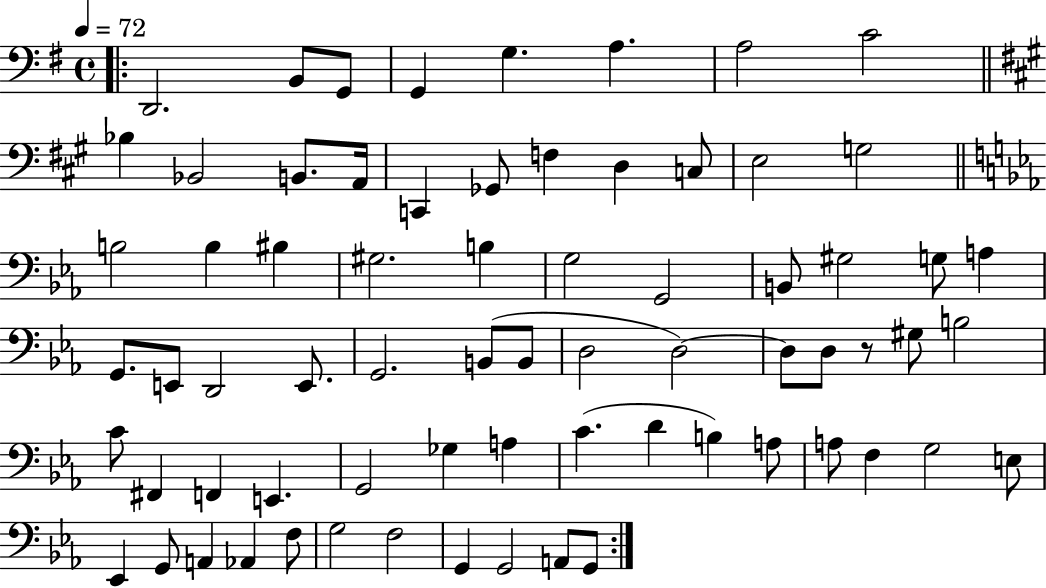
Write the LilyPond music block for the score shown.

{
  \clef bass
  \time 4/4
  \defaultTimeSignature
  \key g \major
  \tempo 4 = 72
  \repeat volta 2 { \bar ".|:" d,2. b,8 g,8 | g,4 g4. a4. | a2 c'2 | \bar "||" \break \key a \major bes4 bes,2 b,8. a,16 | c,4 ges,8 f4 d4 c8 | e2 g2 | \bar "||" \break \key ees \major b2 b4 bis4 | gis2. b4 | g2 g,2 | b,8 gis2 g8 a4 | \break g,8. e,8 d,2 e,8. | g,2. b,8( b,8 | d2 d2~) | d8 d8 r8 gis8 b2 | \break c'8 fis,4 f,4 e,4. | g,2 ges4 a4 | c'4.( d'4 b4) a8 | a8 f4 g2 e8 | \break ees,4 g,8 a,4 aes,4 f8 | g2 f2 | g,4 g,2 a,8 g,8 | }
}